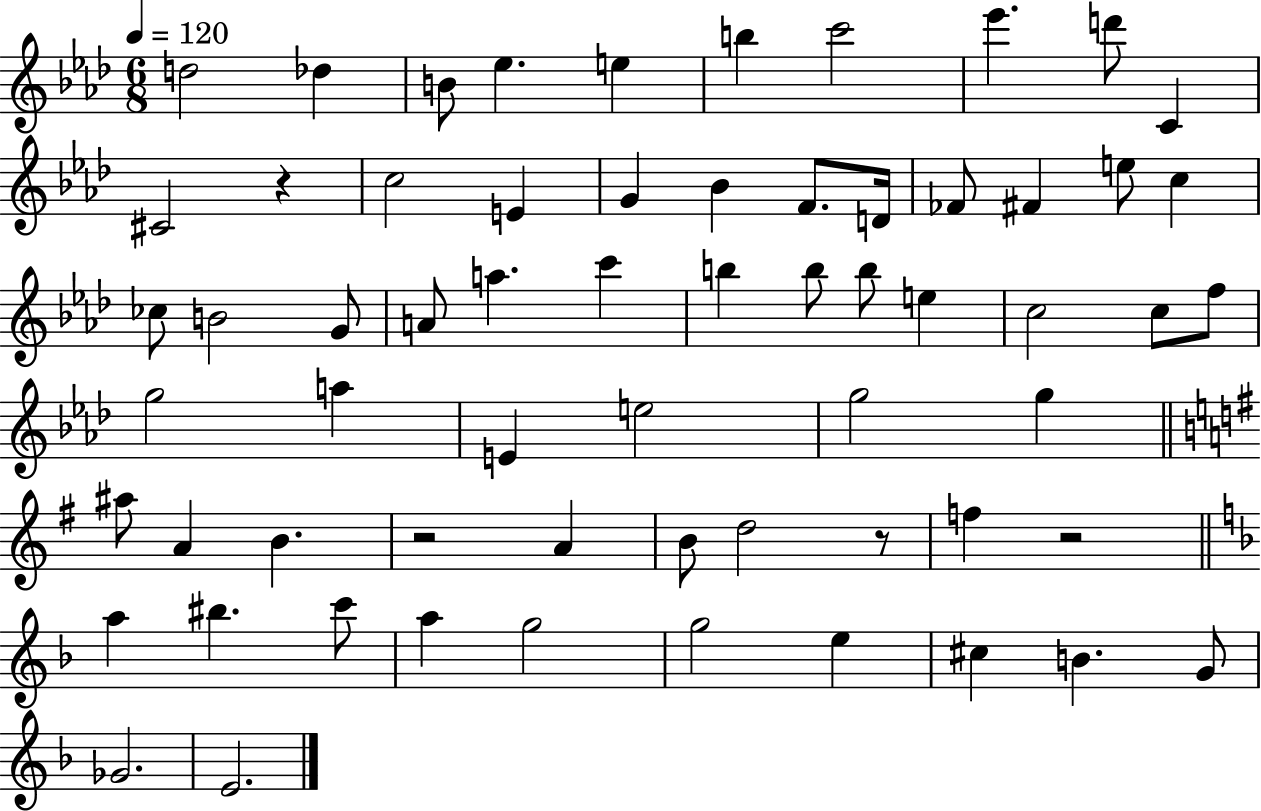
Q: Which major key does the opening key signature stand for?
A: Ab major